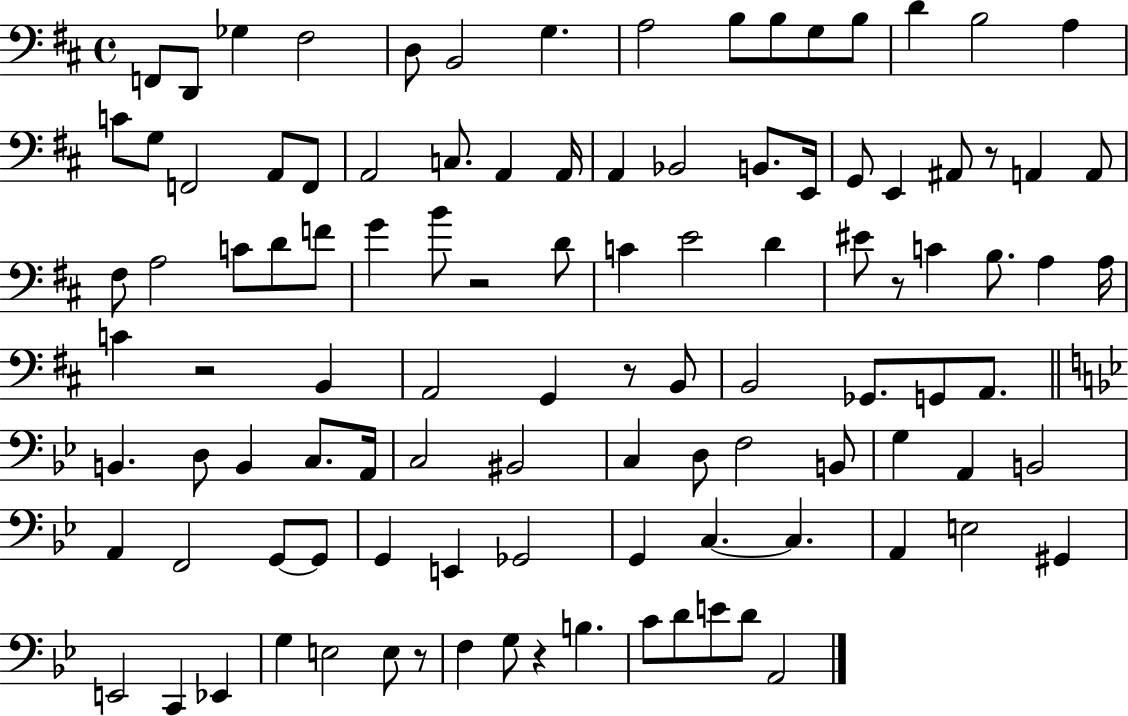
{
  \clef bass
  \time 4/4
  \defaultTimeSignature
  \key d \major
  f,8 d,8 ges4 fis2 | d8 b,2 g4. | a2 b8 b8 g8 b8 | d'4 b2 a4 | \break c'8 g8 f,2 a,8 f,8 | a,2 c8. a,4 a,16 | a,4 bes,2 b,8. e,16 | g,8 e,4 ais,8 r8 a,4 a,8 | \break fis8 a2 c'8 d'8 f'8 | g'4 b'8 r2 d'8 | c'4 e'2 d'4 | eis'8 r8 c'4 b8. a4 a16 | \break c'4 r2 b,4 | a,2 g,4 r8 b,8 | b,2 ges,8. g,8 a,8. | \bar "||" \break \key bes \major b,4. d8 b,4 c8. a,16 | c2 bis,2 | c4 d8 f2 b,8 | g4 a,4 b,2 | \break a,4 f,2 g,8~ g,8 | g,4 e,4 ges,2 | g,4 c4.~ c4. | a,4 e2 gis,4 | \break e,2 c,4 ees,4 | g4 e2 e8 r8 | f4 g8 r4 b4. | c'8 d'8 e'8 d'8 a,2 | \break \bar "|."
}